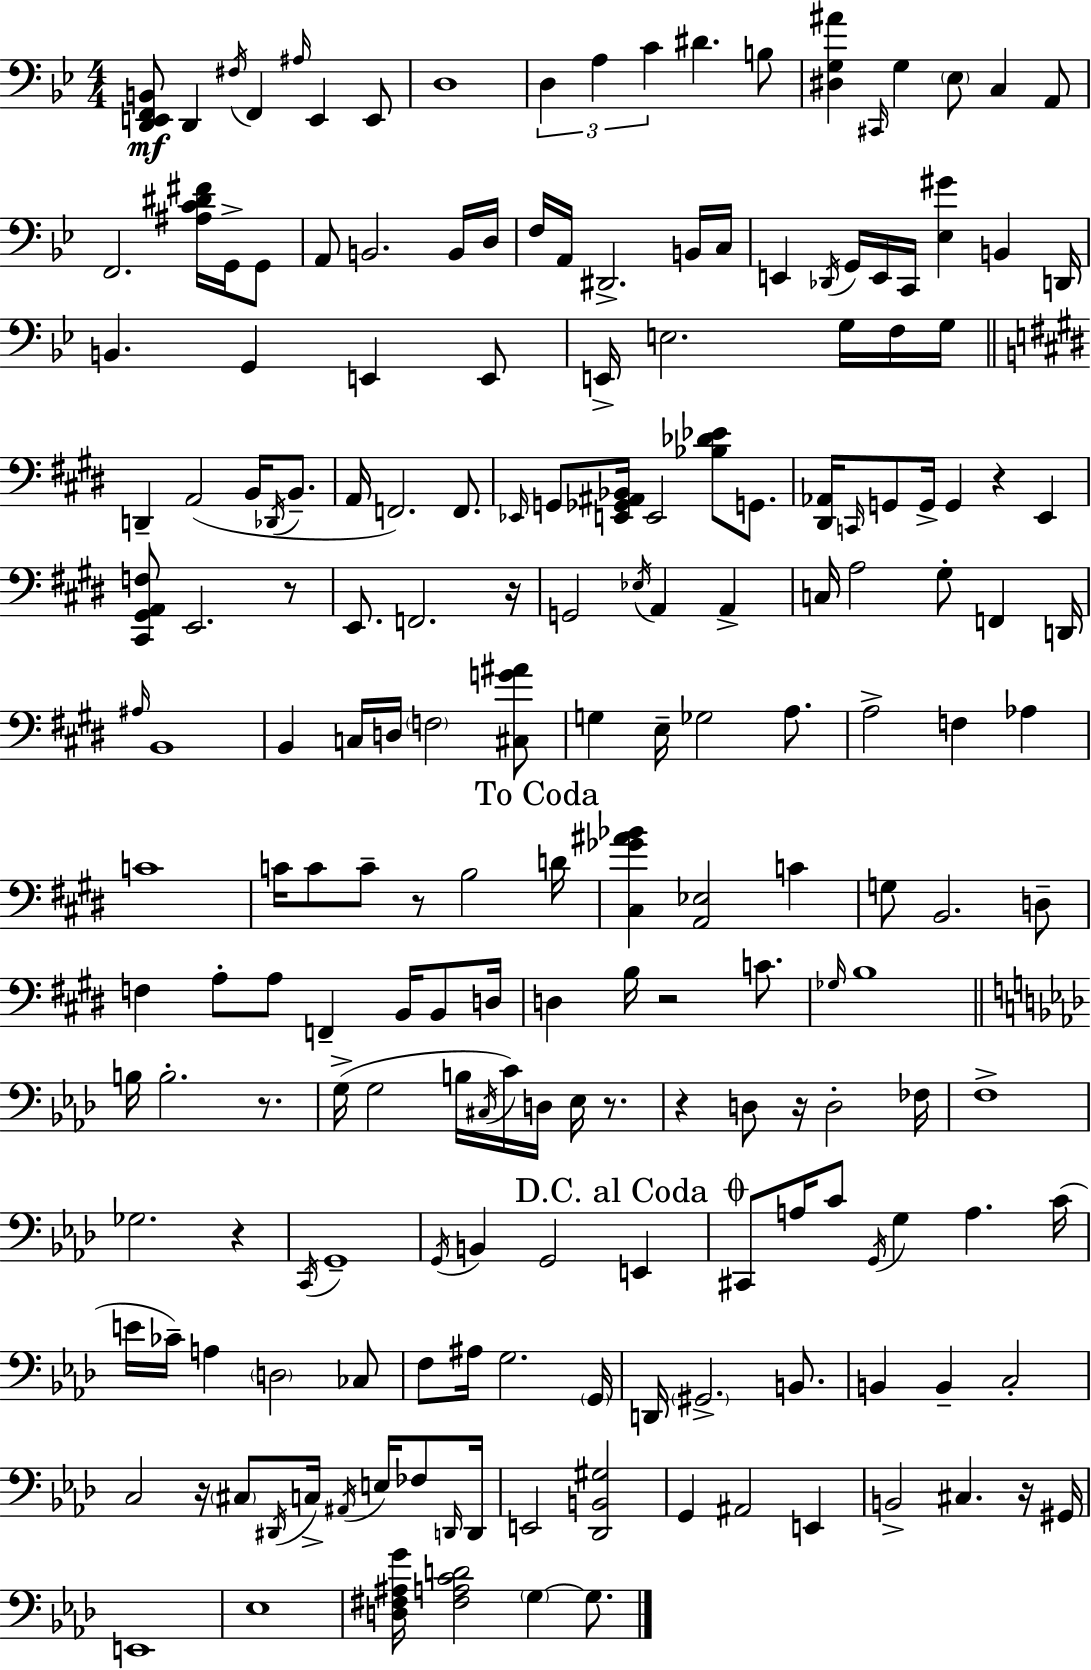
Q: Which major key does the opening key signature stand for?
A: Bb major